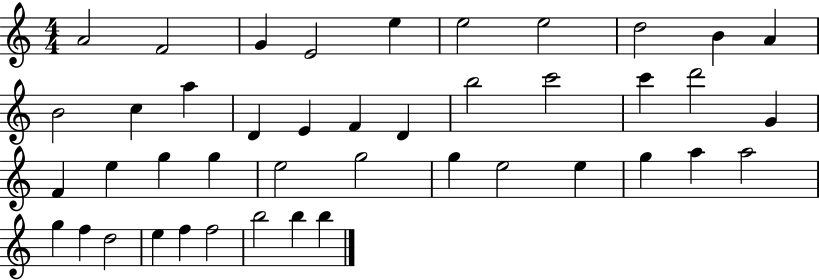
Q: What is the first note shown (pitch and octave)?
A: A4